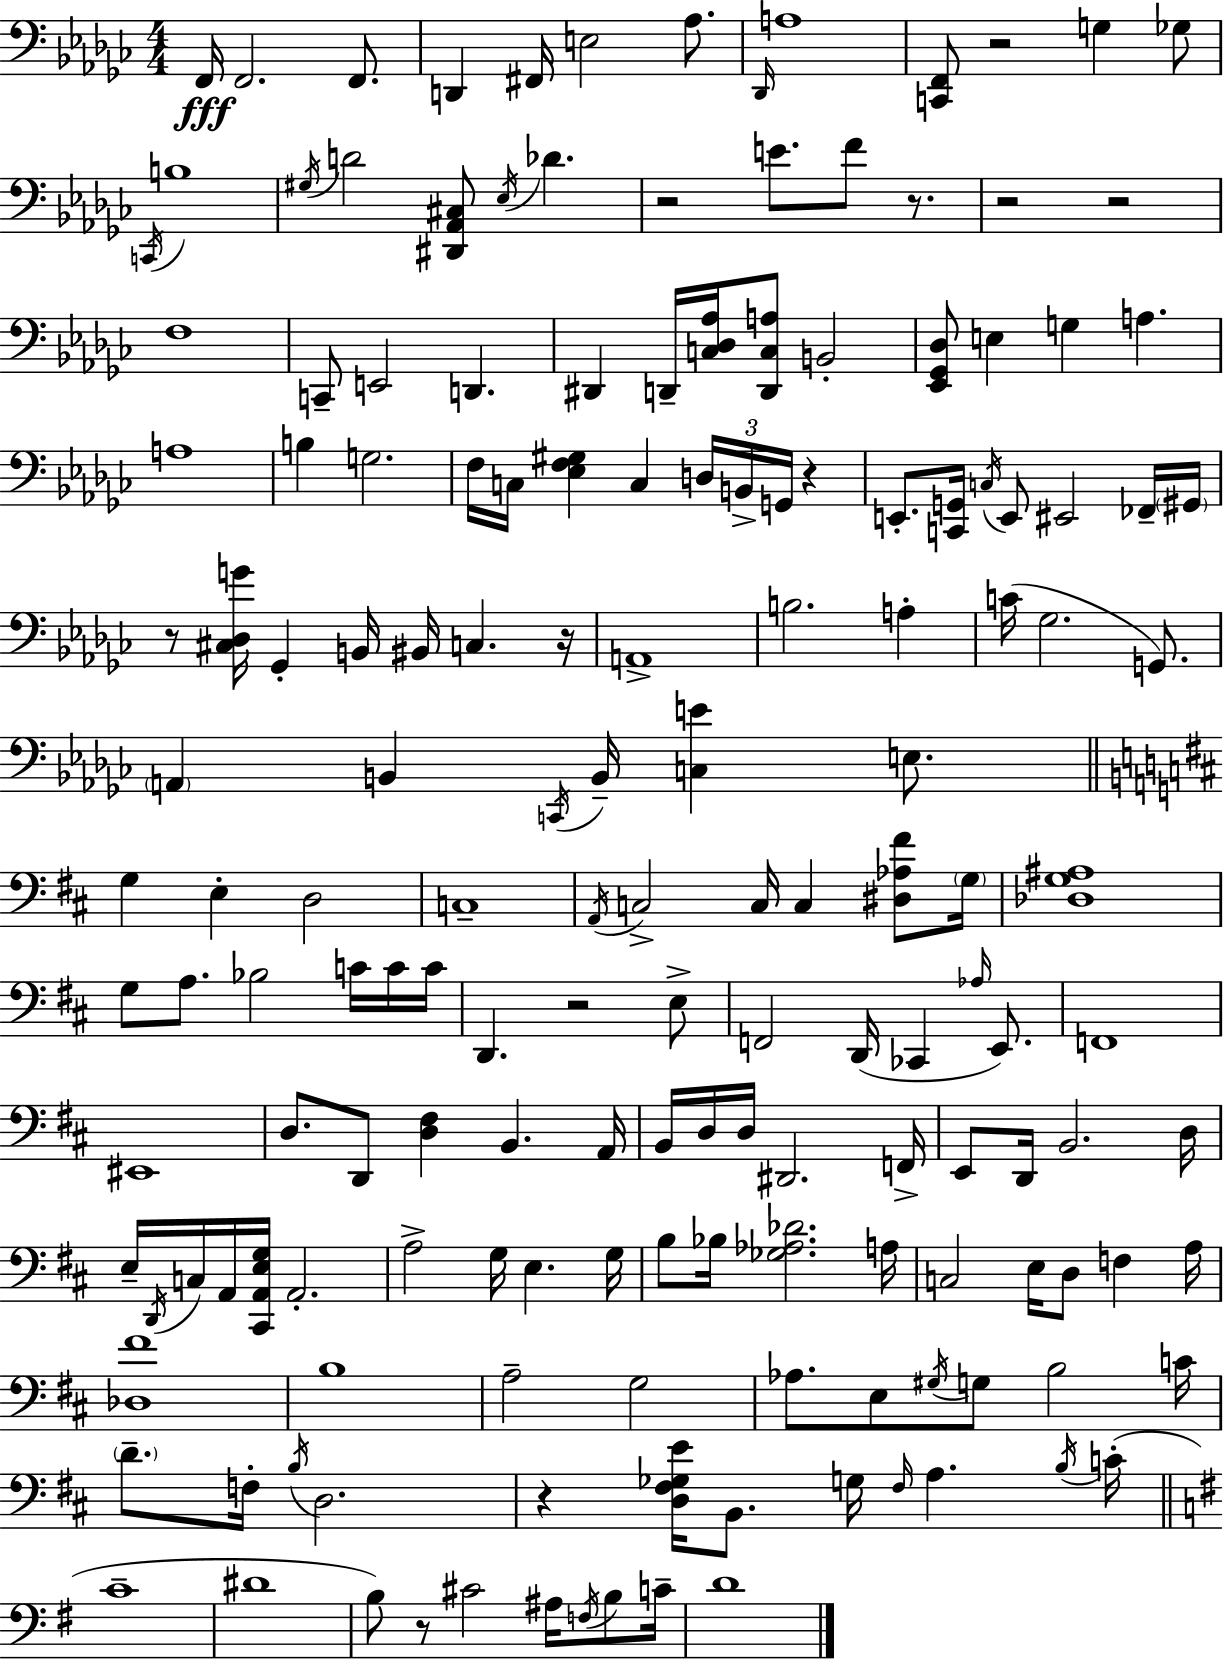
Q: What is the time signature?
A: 4/4